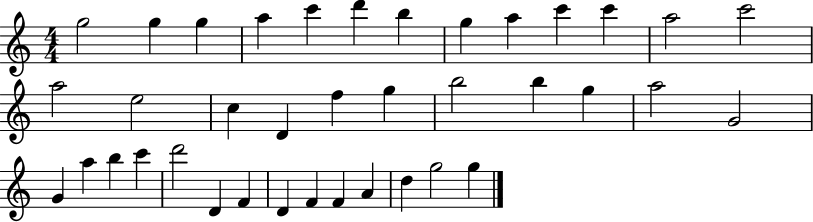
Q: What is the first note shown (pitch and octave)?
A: G5